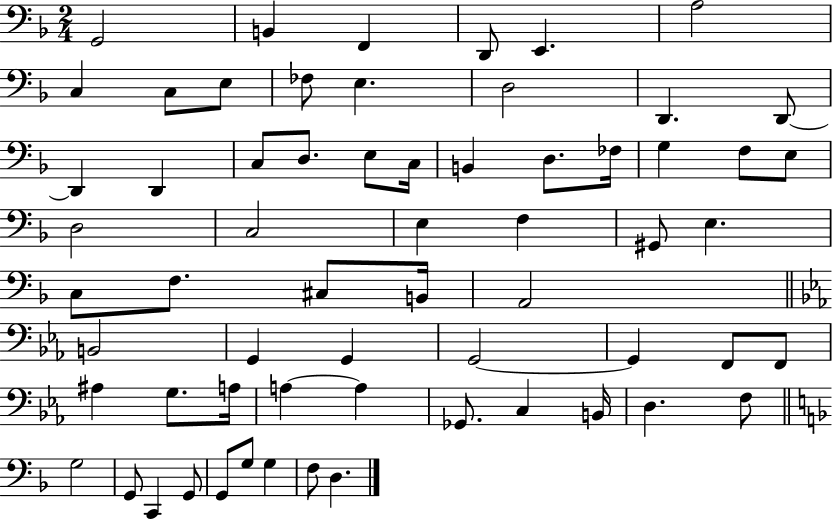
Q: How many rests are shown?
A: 0